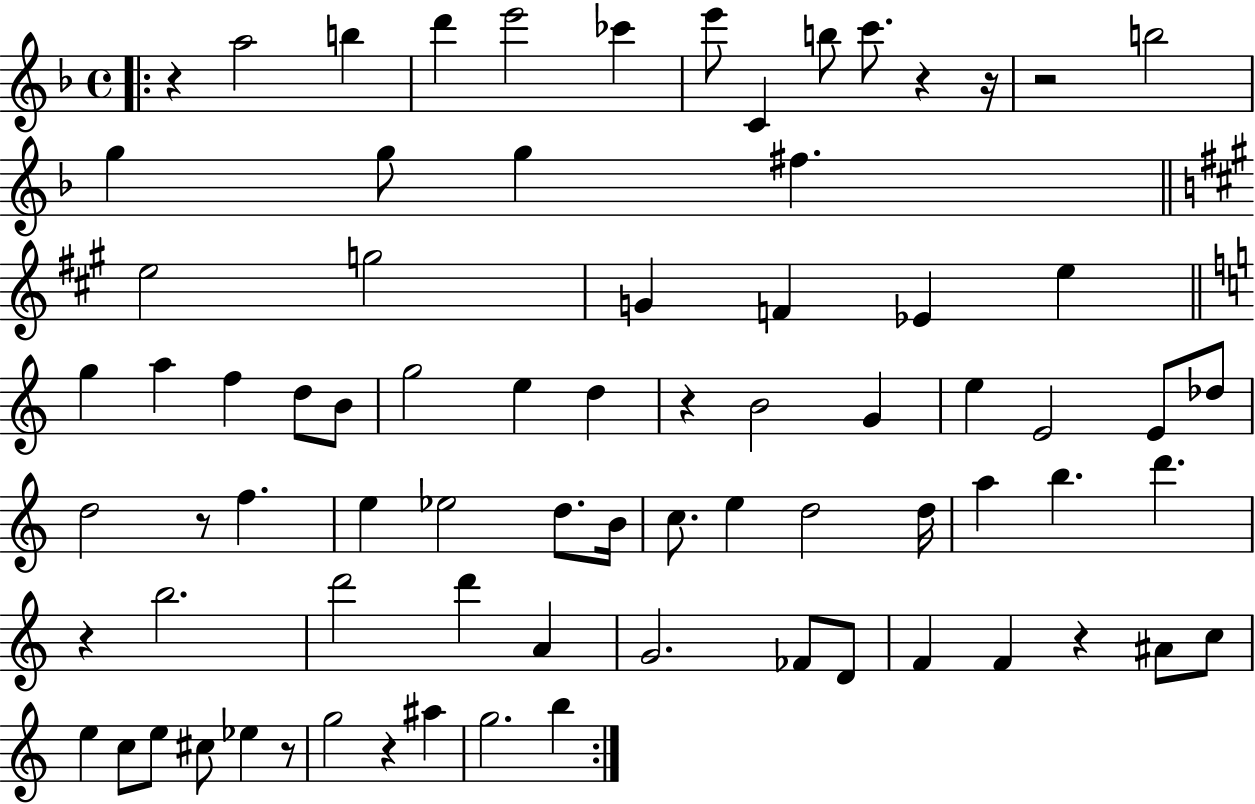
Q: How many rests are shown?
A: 10